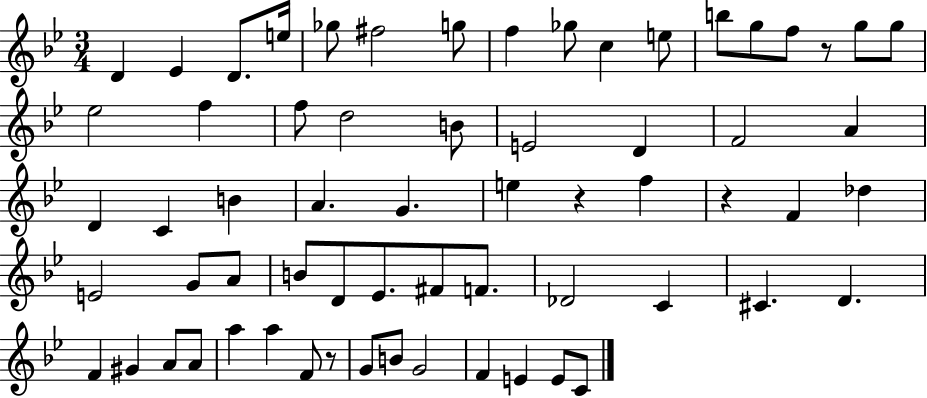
{
  \clef treble
  \numericTimeSignature
  \time 3/4
  \key bes \major
  d'4 ees'4 d'8. e''16 | ges''8 fis''2 g''8 | f''4 ges''8 c''4 e''8 | b''8 g''8 f''8 r8 g''8 g''8 | \break ees''2 f''4 | f''8 d''2 b'8 | e'2 d'4 | f'2 a'4 | \break d'4 c'4 b'4 | a'4. g'4. | e''4 r4 f''4 | r4 f'4 des''4 | \break e'2 g'8 a'8 | b'8 d'8 ees'8. fis'8 f'8. | des'2 c'4 | cis'4. d'4. | \break f'4 gis'4 a'8 a'8 | a''4 a''4 f'8 r8 | g'8 b'8 g'2 | f'4 e'4 e'8 c'8 | \break \bar "|."
}